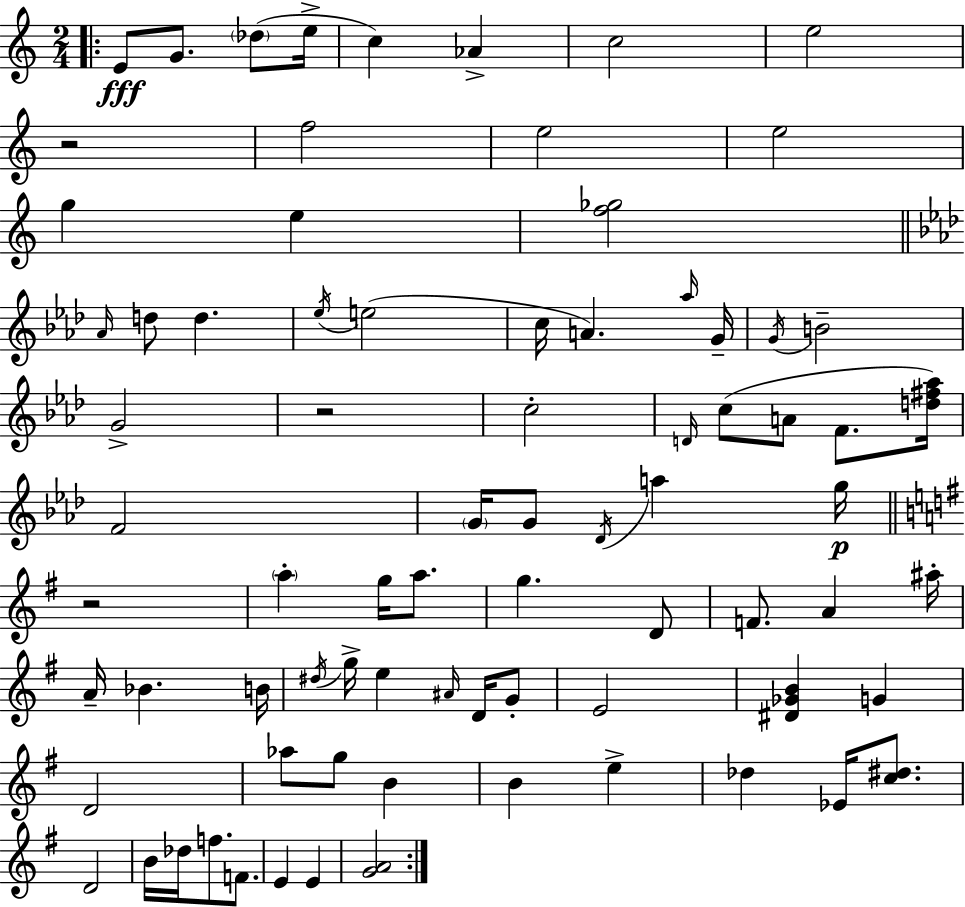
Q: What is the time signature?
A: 2/4